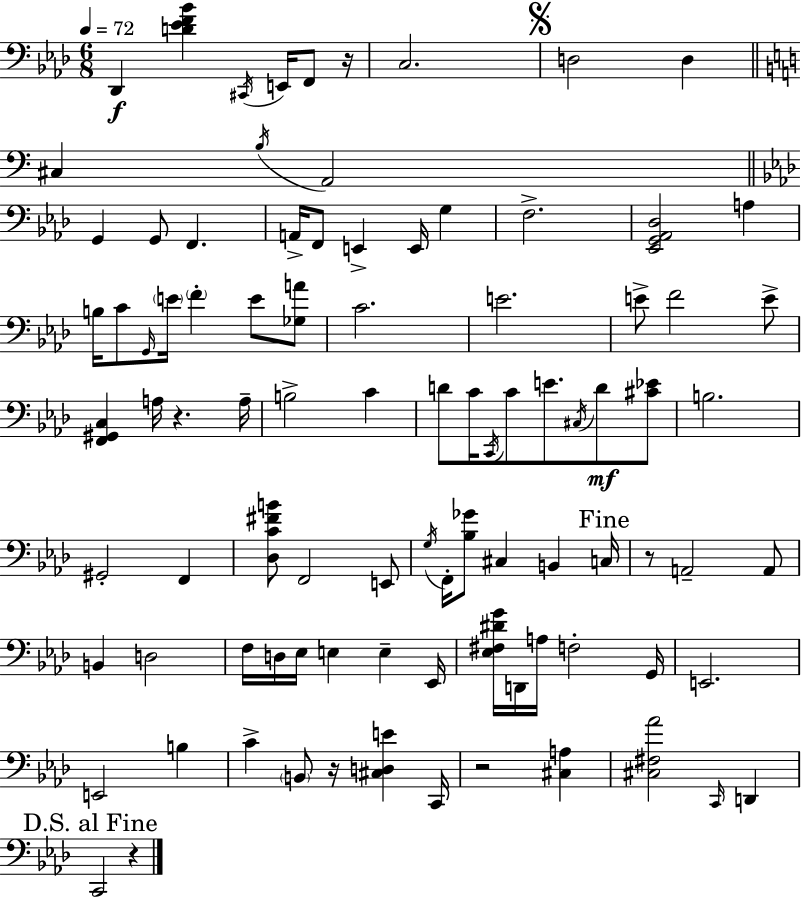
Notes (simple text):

Db2/q [D4,Eb4,F4,Bb4]/q {C#2/s} E2/s F2/e R/s C3/h. D3/h D3/q C#3/q {B3/s} A2/h G2/q G2/e F2/q. A2/s F2/e E2/q E2/s G3/q F3/h. [Eb2,G2,Ab2,Db3]/h A3/q B3/s C4/e {G2/s} E4/s F4/q E4/e [Gb3,A4]/e C4/h. E4/h. E4/e F4/h E4/e [F2,G#2,C3]/q A3/s R/q. A3/s B3/h C4/q D4/e C4/s {C2/s} C4/e E4/e. {C#3/s} D4/e [C#4,Eb4]/e B3/h. G#2/h F2/q [Db3,C4,F#4,B4]/e F2/h E2/e {G3/s} F2/s [Bb3,Gb4]/e C#3/q B2/q C3/s R/e A2/h A2/e B2/q D3/h F3/s D3/s Eb3/s E3/q E3/q Eb2/s [Eb3,F#3,D#4,G4]/s D2/s A3/s F3/h G2/s E2/h. E2/h B3/q C4/q B2/e R/s [C#3,D3,E4]/q C2/s R/h [C#3,A3]/q [C#3,F#3,Ab4]/h {C2/s} D2/q C2/h R/q